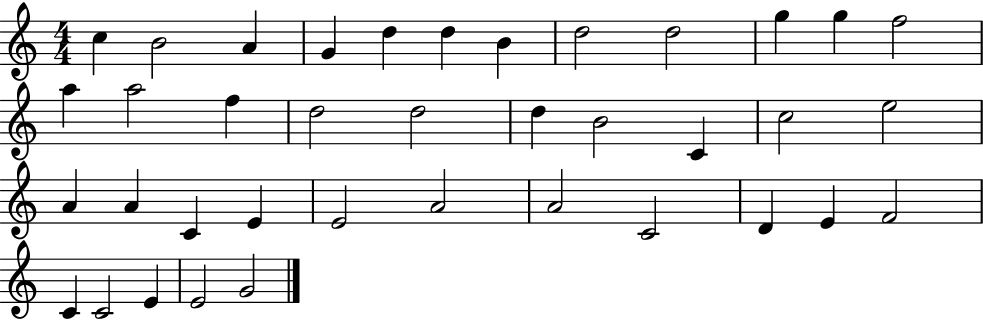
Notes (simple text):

C5/q B4/h A4/q G4/q D5/q D5/q B4/q D5/h D5/h G5/q G5/q F5/h A5/q A5/h F5/q D5/h D5/h D5/q B4/h C4/q C5/h E5/h A4/q A4/q C4/q E4/q E4/h A4/h A4/h C4/h D4/q E4/q F4/h C4/q C4/h E4/q E4/h G4/h